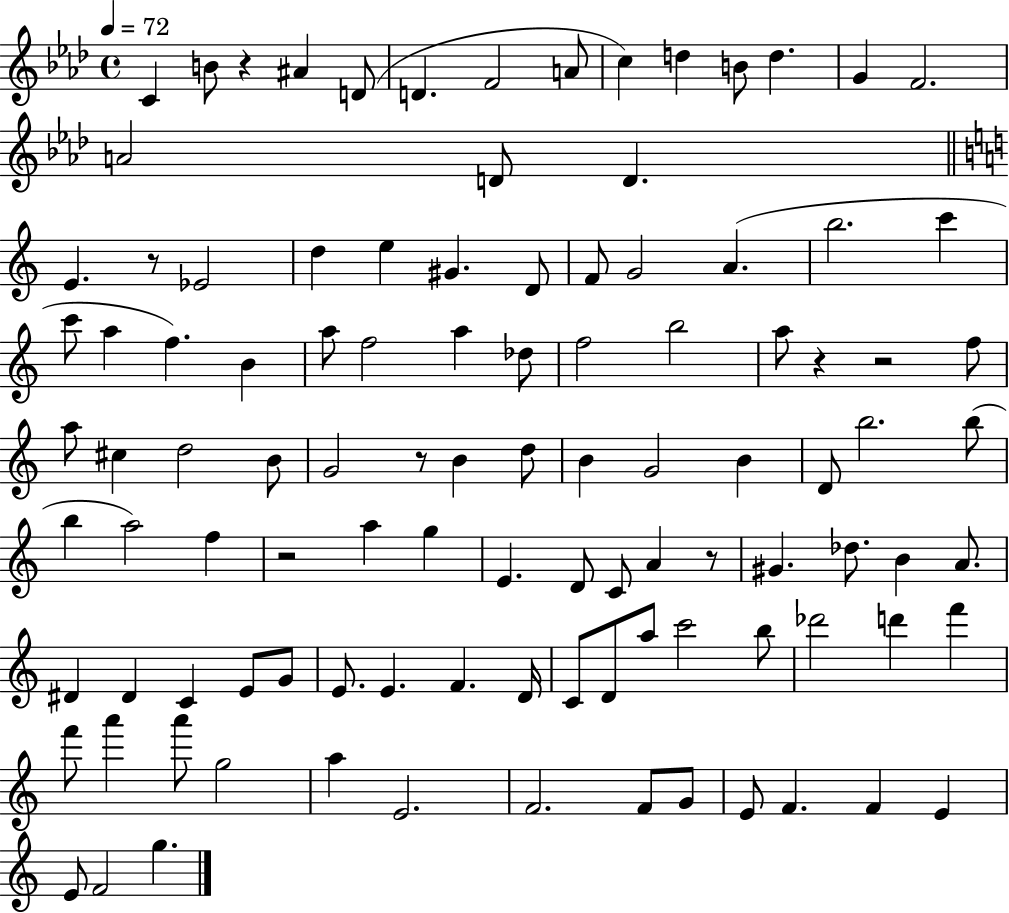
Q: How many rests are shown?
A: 7